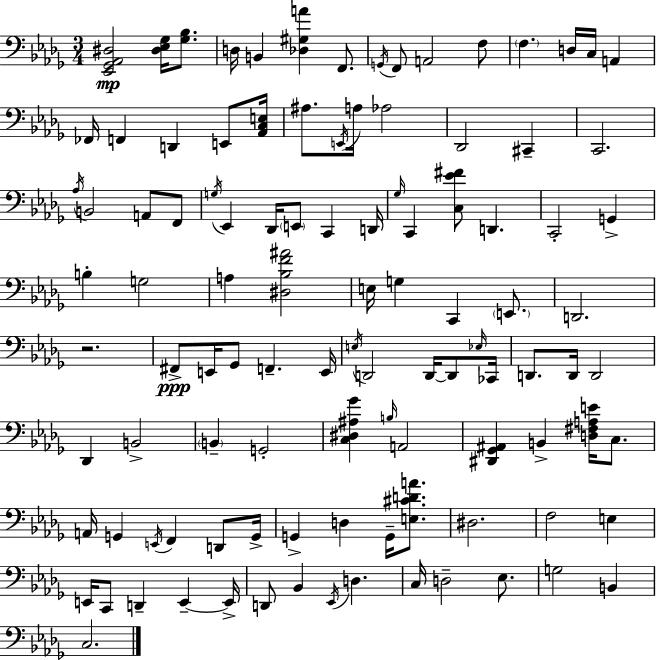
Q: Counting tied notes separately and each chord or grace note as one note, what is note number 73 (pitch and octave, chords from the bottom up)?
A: A2